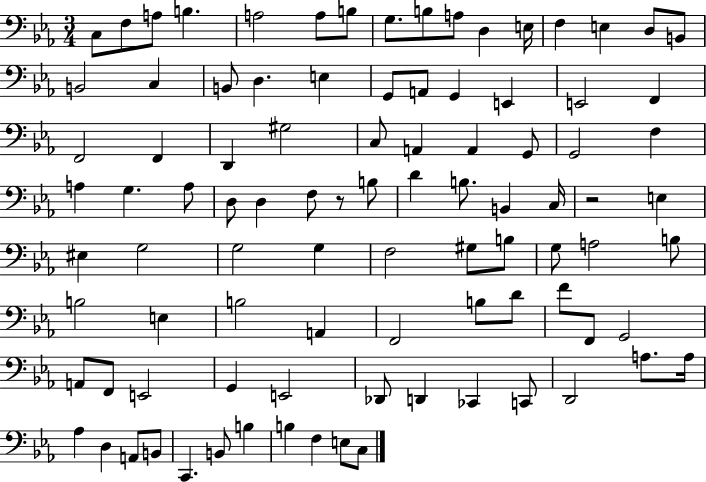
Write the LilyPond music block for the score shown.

{
  \clef bass
  \numericTimeSignature
  \time 3/4
  \key ees \major
  c8 f8 a8 b4. | a2 a8 b8 | g8. b8 a8 d4 e16 | f4 e4 d8 b,8 | \break b,2 c4 | b,8 d4. e4 | g,8 a,8 g,4 e,4 | e,2 f,4 | \break f,2 f,4 | d,4 gis2 | c8 a,4 a,4 g,8 | g,2 f4 | \break a4 g4. a8 | d8 d4 f8 r8 b8 | d'4 b8. b,4 c16 | r2 e4 | \break eis4 g2 | g2 g4 | f2 gis8 b8 | g8 a2 b8 | \break b2 e4 | b2 a,4 | f,2 b8 d'8 | f'8 f,8 g,2 | \break a,8 f,8 e,2 | g,4 e,2 | des,8 d,4 ces,4 c,8 | d,2 a8. a16 | \break aes4 d4 a,8 b,8 | c,4. b,8 b4 | b4 f4 e8 c8 | \bar "|."
}